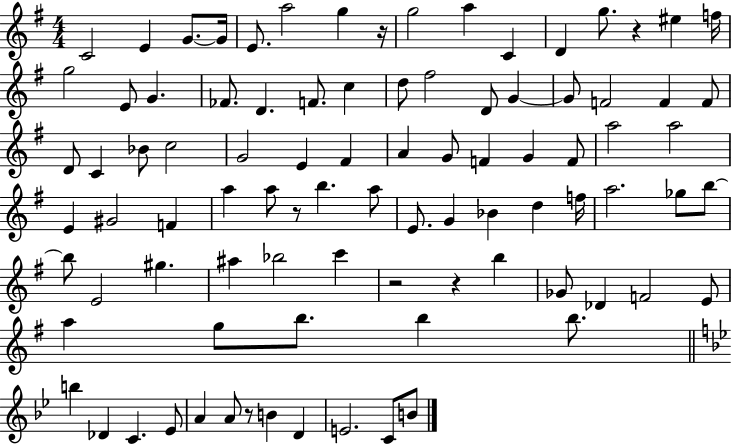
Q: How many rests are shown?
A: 6